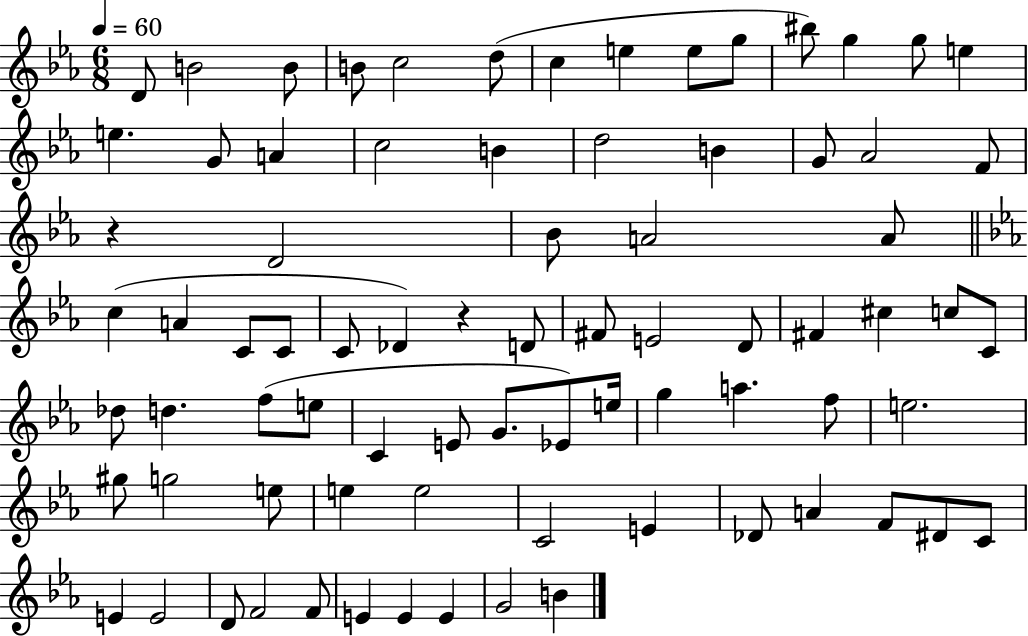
D4/e B4/h B4/e B4/e C5/h D5/e C5/q E5/q E5/e G5/e B#5/e G5/q G5/e E5/q E5/q. G4/e A4/q C5/h B4/q D5/h B4/q G4/e Ab4/h F4/e R/q D4/h Bb4/e A4/h A4/e C5/q A4/q C4/e C4/e C4/e Db4/q R/q D4/e F#4/e E4/h D4/e F#4/q C#5/q C5/e C4/e Db5/e D5/q. F5/e E5/e C4/q E4/e G4/e. Eb4/e E5/s G5/q A5/q. F5/e E5/h. G#5/e G5/h E5/e E5/q E5/h C4/h E4/q Db4/e A4/q F4/e D#4/e C4/e E4/q E4/h D4/e F4/h F4/e E4/q E4/q E4/q G4/h B4/q